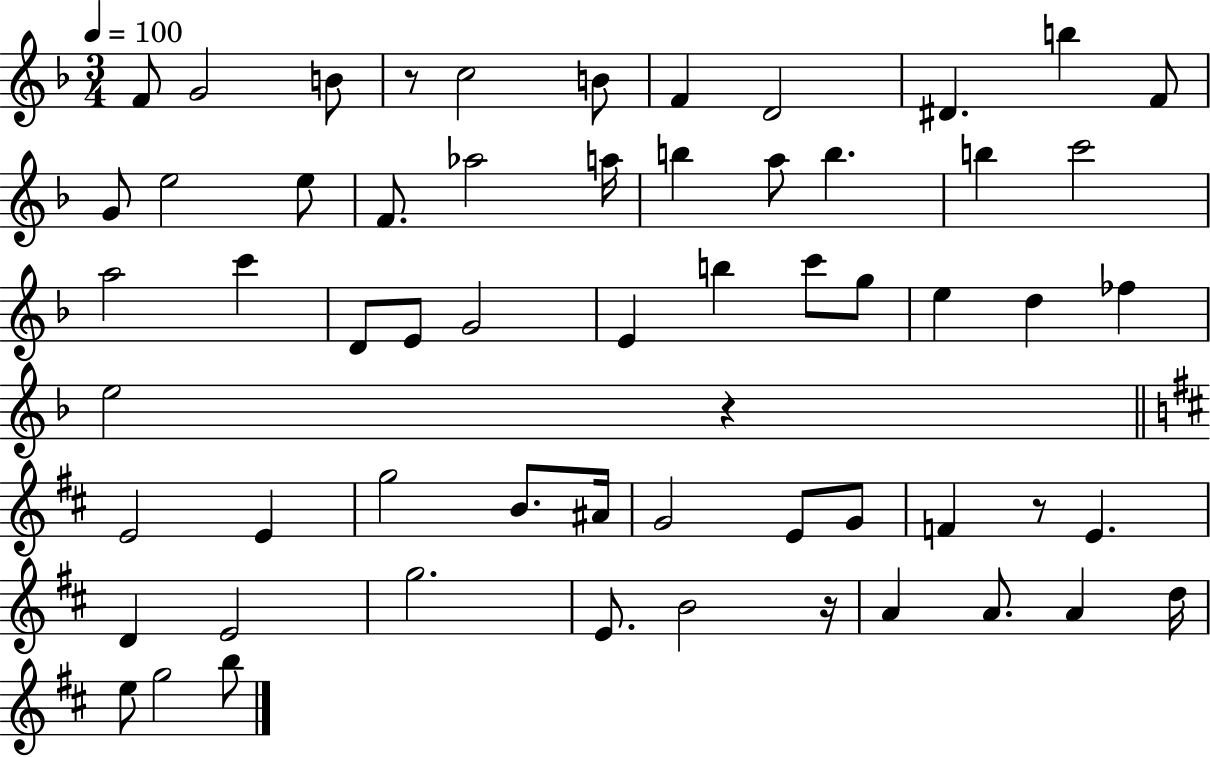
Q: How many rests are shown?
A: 4